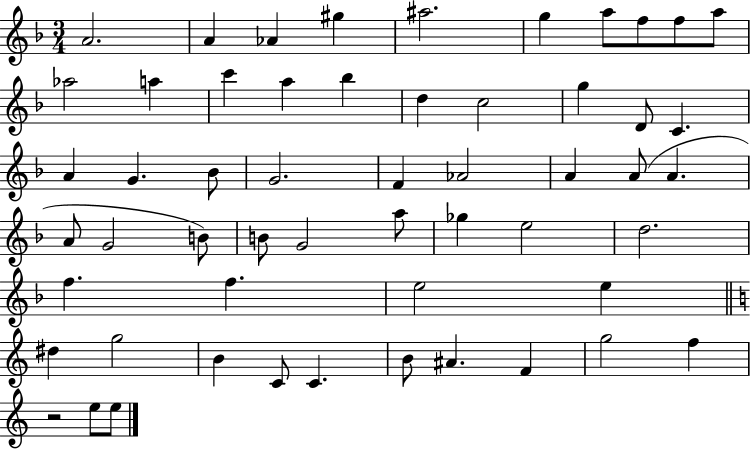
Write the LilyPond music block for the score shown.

{
  \clef treble
  \numericTimeSignature
  \time 3/4
  \key f \major
  a'2. | a'4 aes'4 gis''4 | ais''2. | g''4 a''8 f''8 f''8 a''8 | \break aes''2 a''4 | c'''4 a''4 bes''4 | d''4 c''2 | g''4 d'8 c'4. | \break a'4 g'4. bes'8 | g'2. | f'4 aes'2 | a'4 a'8( a'4. | \break a'8 g'2 b'8) | b'8 g'2 a''8 | ges''4 e''2 | d''2. | \break f''4. f''4. | e''2 e''4 | \bar "||" \break \key c \major dis''4 g''2 | b'4 c'8 c'4. | b'8 ais'4. f'4 | g''2 f''4 | \break r2 e''8 e''8 | \bar "|."
}